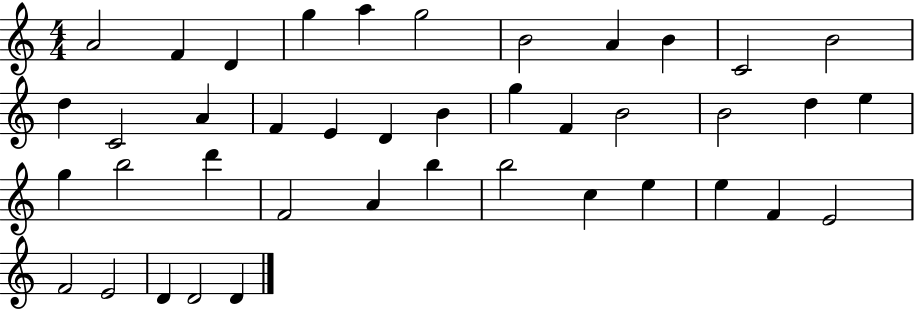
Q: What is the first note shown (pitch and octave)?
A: A4